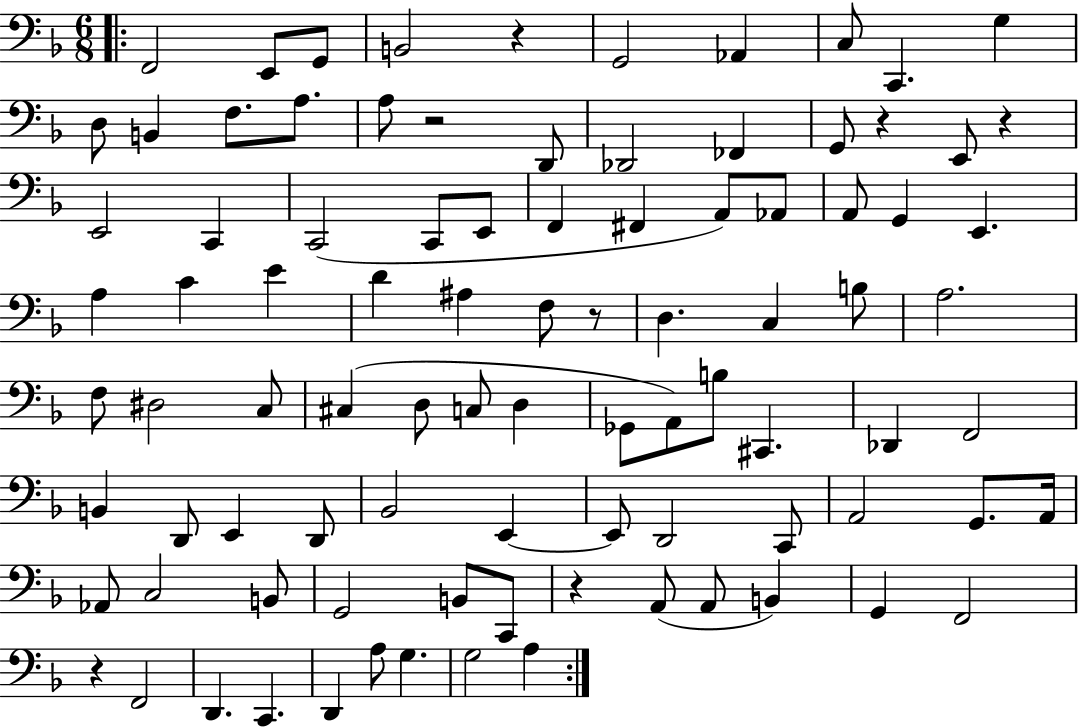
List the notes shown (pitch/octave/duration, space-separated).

F2/h E2/e G2/e B2/h R/q G2/h Ab2/q C3/e C2/q. G3/q D3/e B2/q F3/e. A3/e. A3/e R/h D2/e Db2/h Fb2/q G2/e R/q E2/e R/q E2/h C2/q C2/h C2/e E2/e F2/q F#2/q A2/e Ab2/e A2/e G2/q E2/q. A3/q C4/q E4/q D4/q A#3/q F3/e R/e D3/q. C3/q B3/e A3/h. F3/e D#3/h C3/e C#3/q D3/e C3/e D3/q Gb2/e A2/e B3/e C#2/q. Db2/q F2/h B2/q D2/e E2/q D2/e Bb2/h E2/q E2/e D2/h C2/e A2/h G2/e. A2/s Ab2/e C3/h B2/e G2/h B2/e C2/e R/q A2/e A2/e B2/q G2/q F2/h R/q F2/h D2/q. C2/q. D2/q A3/e G3/q. G3/h A3/q